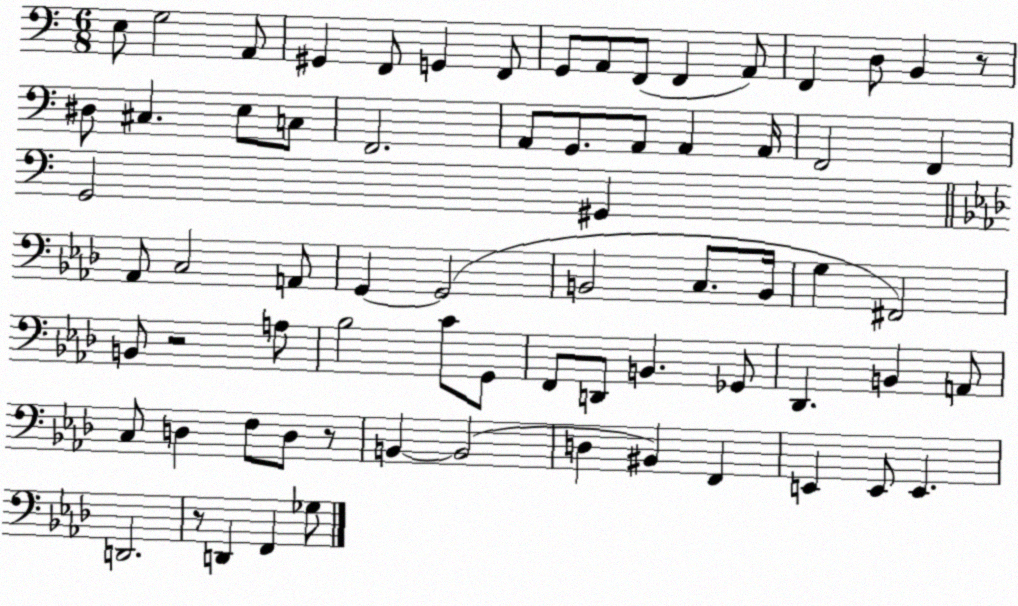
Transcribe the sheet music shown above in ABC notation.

X:1
T:
M:6/8
L:1/8
K:C clef=bass
E, G,4 A,, | ^G,,2 F,, =G,,2 F,, | G,, A,, (F,, F,,2 A,,) | F,,2 D, B,,2 z |
^D, ^C,3 E, =C, | F,,6 | A,, G,,3/2 A,, A,,2 A,,/2 | F,,4 F,,2 |
G,,4 ^G,,2 ||
K:Fm clef=bass
A,, C,4 =A,, | G,,2- (G,,4 | =B,,4 C,3/2 =B,,/2 | G,2 ^F,,4) |
=B,, z4 =A, | B,4 C G,, | F,, =D,, =B,,3 _G,, | D,,3 =B,,2 =A,, |
C, =D,2 F, =D, z | =B,,2- (=B,,4 | =D,2 ^B,,2) F,,2 | =E,,2 =E,, =E,,3 |
=D,,6 | z =D,,2 F,,2 _G, |]